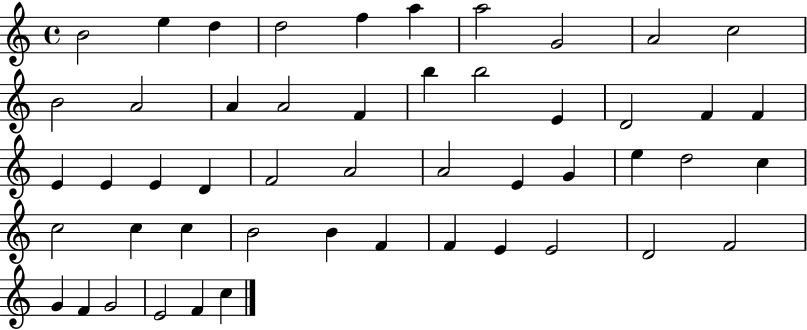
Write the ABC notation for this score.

X:1
T:
M:C
L:1/8
K:C
B4 e2 d2 | d4 f2 a2 | a4 G4 | A4 c4 |
B4 A4 | A2 A4 F2 | b2 b4 E2 | D4 F2 F2 |
E2 E2 E2 D2 | F4 A4 | A4 E2 G2 | e2 d4 c2 |
c4 c2 c2 | B4 B2 F2 | F2 E2 E4 | D4 F4 |
G2 F2 G4 | E4 F2 c2 |]